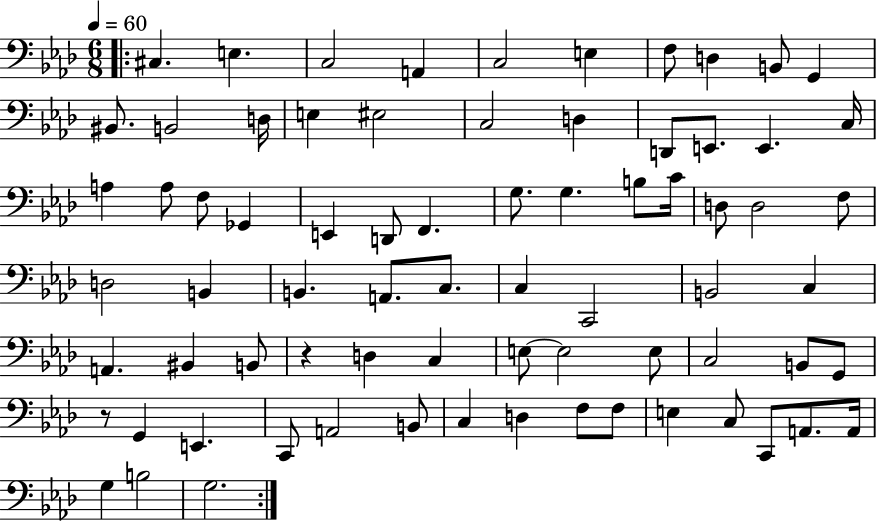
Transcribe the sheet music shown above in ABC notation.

X:1
T:
M:6/8
L:1/8
Q:1/4=60
K:Ab clef=bass
|: ^C,3 =E,3 | C,4 =A,,2 | C,4 =E,2 | F, =D,2 =B,, G,,2 |
^B,,3/2 =B,,4 =D,/2 | =E,2 ^E,4 | C,4 =D,2 | =D,, =E,,3/2 =E,,3 C,/2 |
=A,2 =A, F, _G,,2 | =E,,2 =D,, F,,3 | G,3/2 G,3 =B, C/2 | =D, =D,4 F, |
=D,4 =B,,2 | =B,,3 =A,,3/2 C,3/2 | C,2 C,,4 | =B,,4 C,2 |
=A,,3 ^B,,2 =B,, | z2 =D,2 C,2 | =E,- =E,4 =E, | C,4 =B,, G,, |
z G,,2 =E,,3 | C,, =A,,4 =B,, | C,2 =D,2 F, F, | =E,2 C, C,, =A,,3/2 =A,,/2 |
G,2 =B,4 | G,6 :|